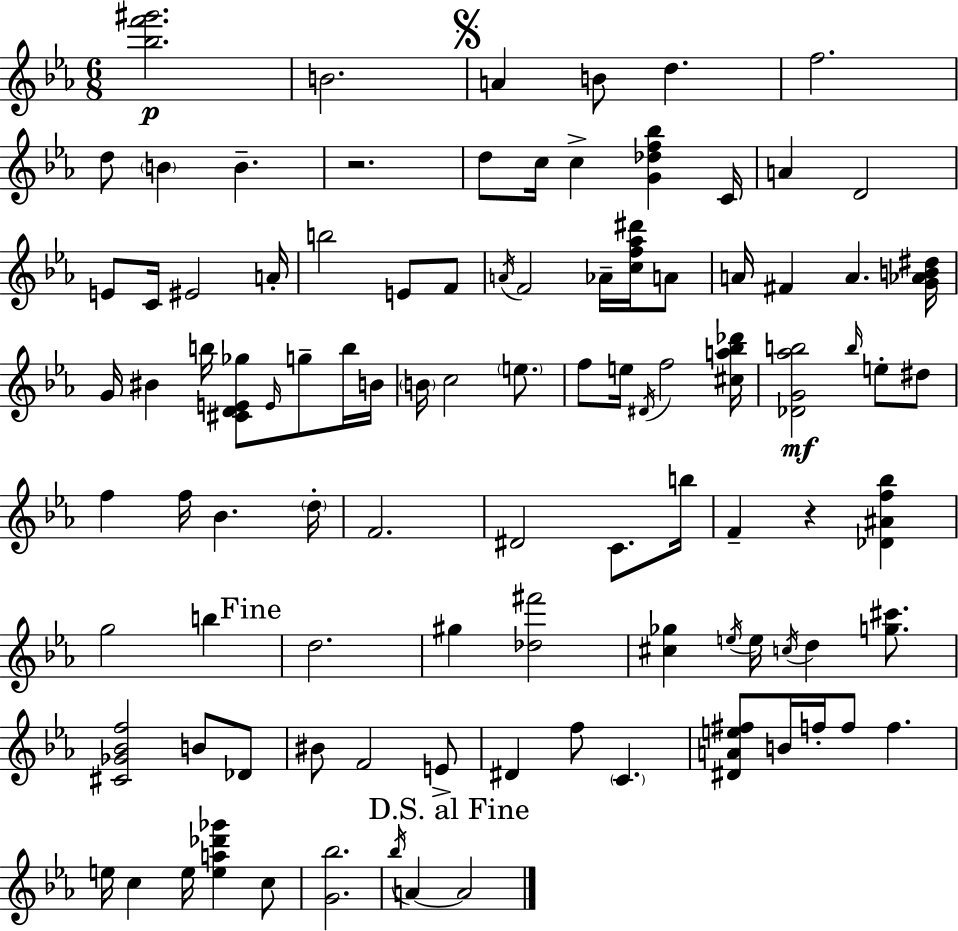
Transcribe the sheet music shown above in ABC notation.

X:1
T:
M:6/8
L:1/8
K:Cm
!p![bf'^g']6 | =B6 !segno!| =A2 =B d3 | f6 |
d =B2 !tenuto!=B3 | z6 | d c/2 !accent!c2 [G_dfb]2 C/2 | =A2 D4 |
=E C/2 ^E4 .=A/2 | =b4 =E F | {/=A/2} F4 !tenuto!_A/2 [cf_a^d']/2 =A | =A/2 ^F2 =A3 [G_A=B^d]/2 |
G/2 ^B2 =b/2 [^CD=E_g] {=E/2} !tenuto!=g =b/2 =B/2 | =B/2 c4 =e3/2 | f =e/2 {/^D/2} f4 [^c=ab_d']/2 | !mf![_DGa=b]4 {=b/2} .=e ^d |
f2 f/2 B3 .d/2 | F6 | ^D4 C3/2 =b/2 | !tenuto!F2 z2 [_D^Afb]2 |
g4 =b2 "^Fine"| d6 | ^g2 [_d^f']4 | [^c_g]2 {/=e/2} =e/2 {/=c/2} d2 [=g^c']3/2 |
[^C_GBf]4 =B _D | ^B F4 !accent!=E | ^D2 f C3 | [^D=A=e^f] =B/2 .=f/2 =f =f3 |
=e/2 c2 =e/2 [=e=a_d'_g']2 c | [Gb]6 | {/b/2} =A2- =A4 "^D.S. al Fine"|]